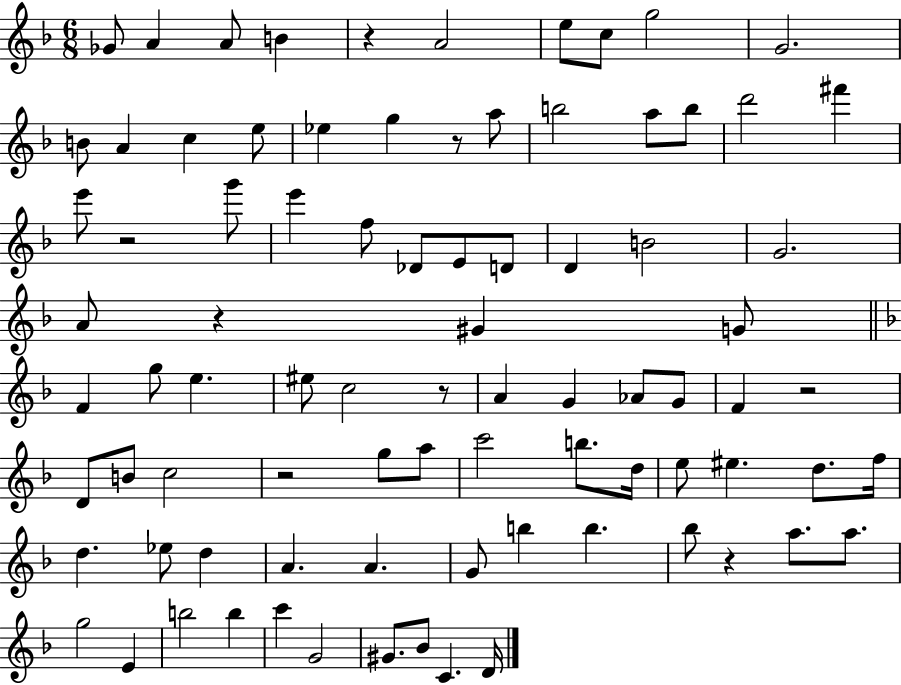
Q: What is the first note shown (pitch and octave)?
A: Gb4